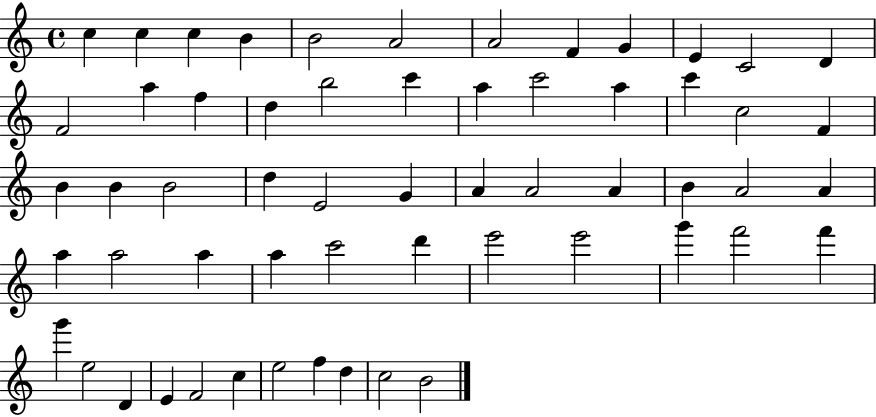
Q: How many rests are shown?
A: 0